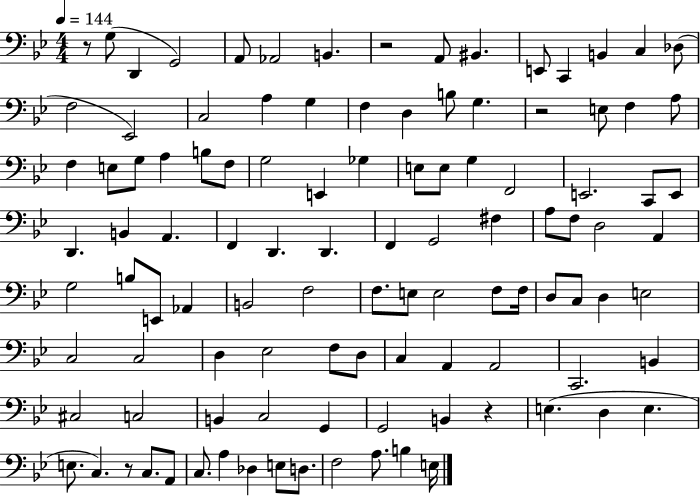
X:1
T:
M:4/4
L:1/8
Q:1/4=144
K:Bb clef=bass
z (G, D,,2 G,,4) | A,, _A,,4 =B,,3 | z4 A,, ^B,,3 | =E,, C,,2 =B,,2 C,2 (_D, |
F,4 E,,4) | C,4 A,2 G,2 | F,2 D,2 =B, G,3 | z4 =E, F,2 A, |
F,2 =E, G, A,2 =B, F, | G,4 =E,,2 _G,2 | =E, =E, G,2 F,,4 | =E,,6 C,, =E,, |
D,,3 =B,,2 A,,3 | F,,2 D,,3 D,,3 | F,,2 G,,4 ^F,2 | A, F, D,4 A,,2 |
G,4 =B, =E,, _A,,2 | =B,,4 F,4 | F,3/2 =E, =E,4 F, F,/2 | D, C, D,2 =E,4 |
C,4 C,4 | D,2 E,4 F, D, | C,2 A,,2 A,,4 | C,,6 =B,,2 |
^C,4 =C,4 | =B,,2 C,4 G,,2 | G,,4 =B,,2 z2 | (=E,3 D,2 =E,3 |
=E,3/2 C,3) z C,3/2 A,, | C,3/2 A,2 _D,2 =E, =D,3/2 | F,4 A,3/2 =B,2 =E,/2 |]